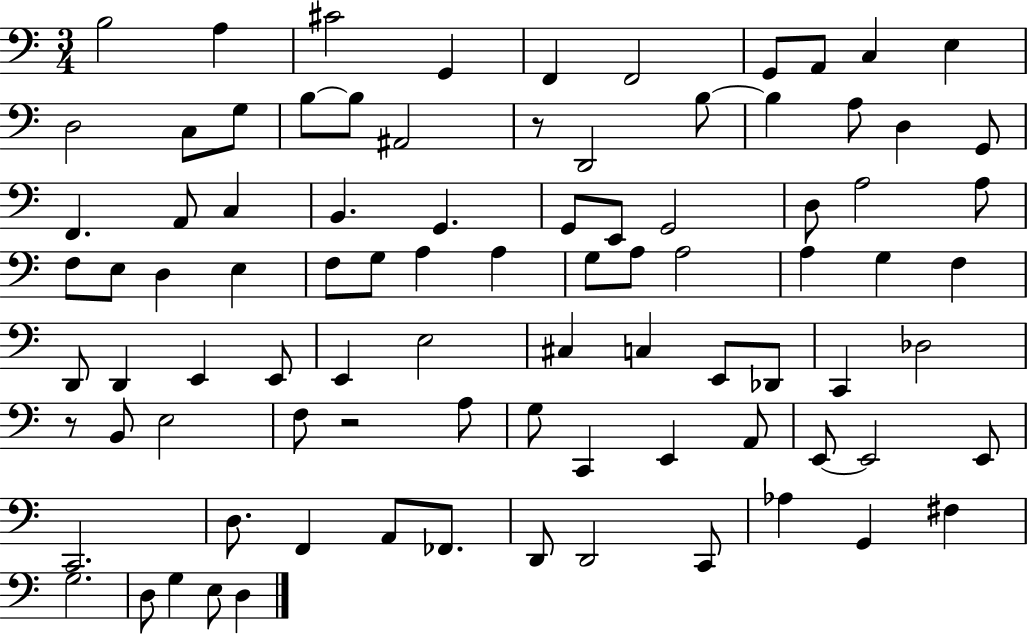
{
  \clef bass
  \numericTimeSignature
  \time 3/4
  \key c \major
  b2 a4 | cis'2 g,4 | f,4 f,2 | g,8 a,8 c4 e4 | \break d2 c8 g8 | b8~ b8 ais,2 | r8 d,2 b8~ | b4 a8 d4 g,8 | \break f,4. a,8 c4 | b,4. g,4. | g,8 e,8 g,2 | d8 a2 a8 | \break f8 e8 d4 e4 | f8 g8 a4 a4 | g8 a8 a2 | a4 g4 f4 | \break d,8 d,4 e,4 e,8 | e,4 e2 | cis4 c4 e,8 des,8 | c,4 des2 | \break r8 b,8 e2 | f8 r2 a8 | g8 c,4 e,4 a,8 | e,8~ e,2 e,8 | \break c,2. | d8. f,4 a,8 fes,8. | d,8 d,2 c,8 | aes4 g,4 fis4 | \break g2. | d8 g4 e8 d4 | \bar "|."
}